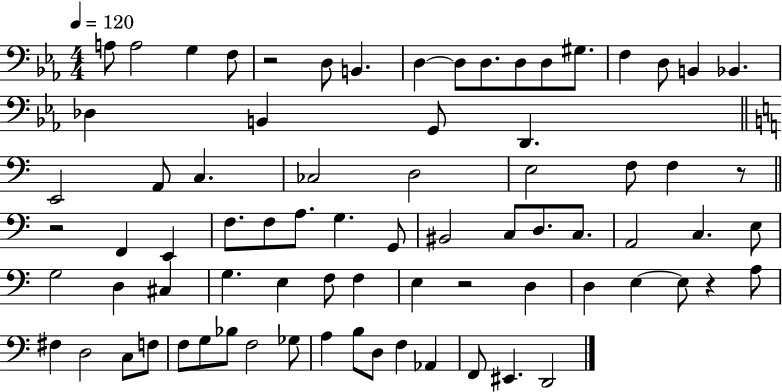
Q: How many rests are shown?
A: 5